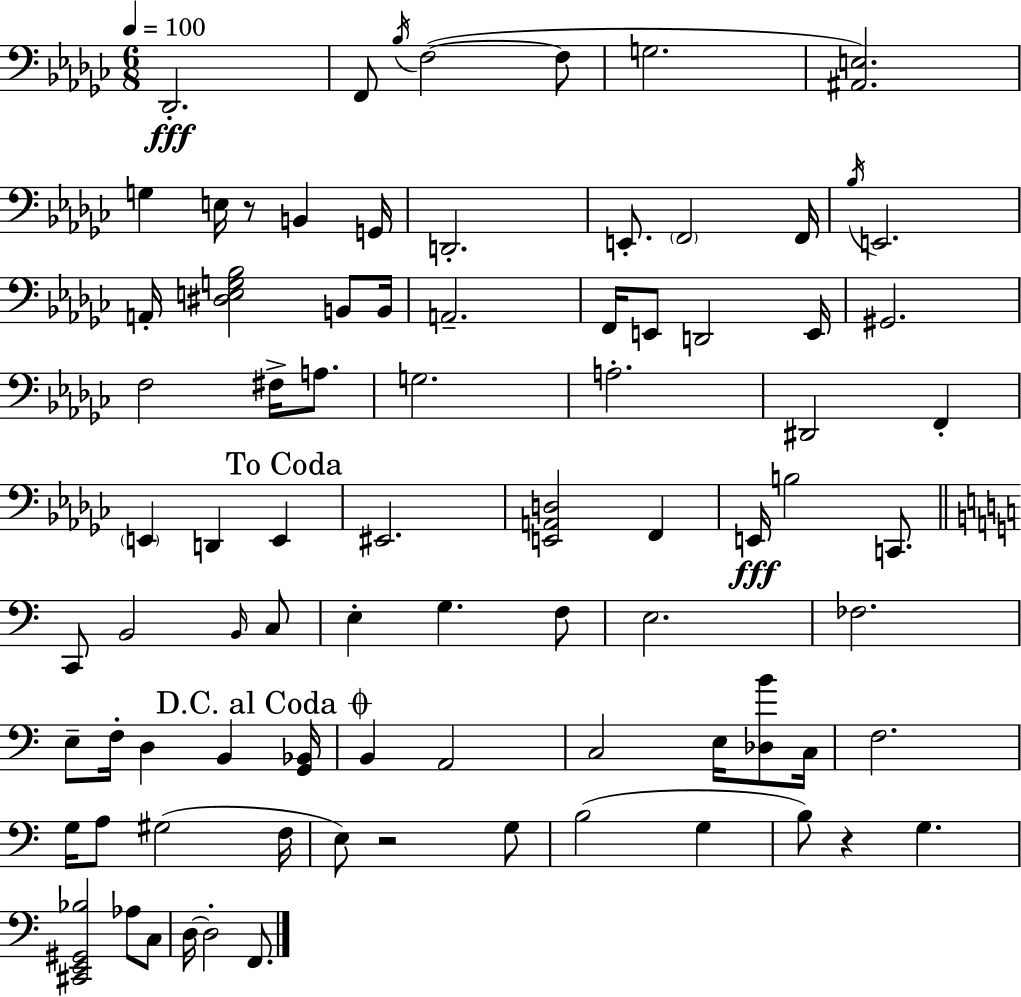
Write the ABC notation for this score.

X:1
T:
M:6/8
L:1/8
Q:1/4=100
K:Ebm clef=bass
!fff!.D,,6 | F,, {/B,/2} (F,4- F, | =G,6 | [^A,,=E,]6) |
=G,2 =E,/2 z =B,,2 =G,,/2 | .=D,,6 | .=E,,3/2 F,,4 F,,/2 | {/B,/2} =E,,6 |
.=A,,/2 [^D,=E,=G,B,]4 =B,, =B,,/2 | !tenuto!=A,,6 | F,,/2 =E,, =D,,4 =E,,/2 | ^G,,6 |
F,4 !accent!^F,/2 =A,3/2 | =G,6 | .=A,6 | ^D,,4 .F,,2 |
=E,,2 =D,,2 =E,,2 "^To Coda"| ^E,,6 | [=E,,=A,,=D,]4 F,,2 | !fff!=E,,/2 =B,4 =C,,3/2 ||
K:C clef=bass
C,, B,,4 {B,,/2} C, | .E,2 G,3 F, | E,6 | _F,6 |
!tenuto!E, .F,/2 D,2 B,,2 [G,,_B,,]/2 "^D.C. al Coda"| !coda!B,,2 A,,4 | C,4 E,/2 [_D,B] C,/2 | F,6 |
G,/2 A, (^G,4 F,/2 | E,) z4 G, | (B,4 G,2 | B,) z2 G,3 |
[^C,,E,,^G,,_B,]4 _A, =C, | D,/2- .D,4 F,,3/2 |]